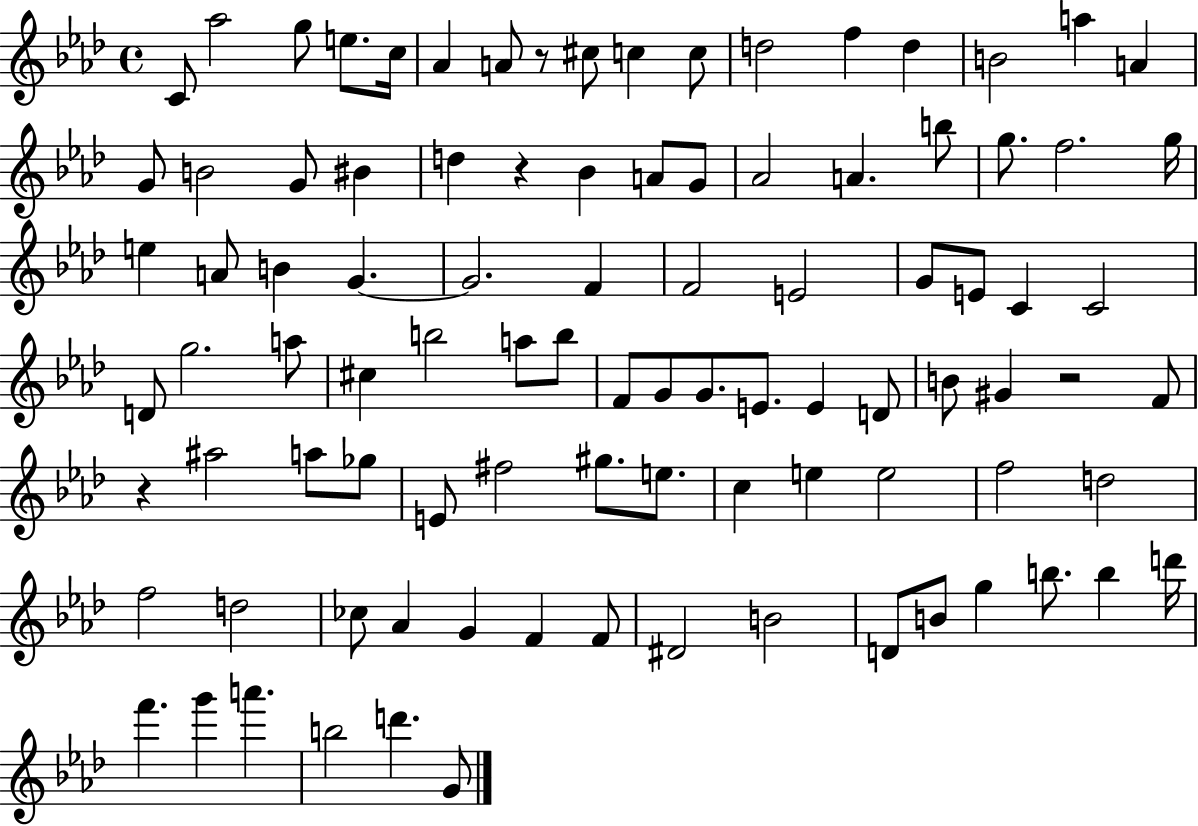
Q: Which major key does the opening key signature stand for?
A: Ab major